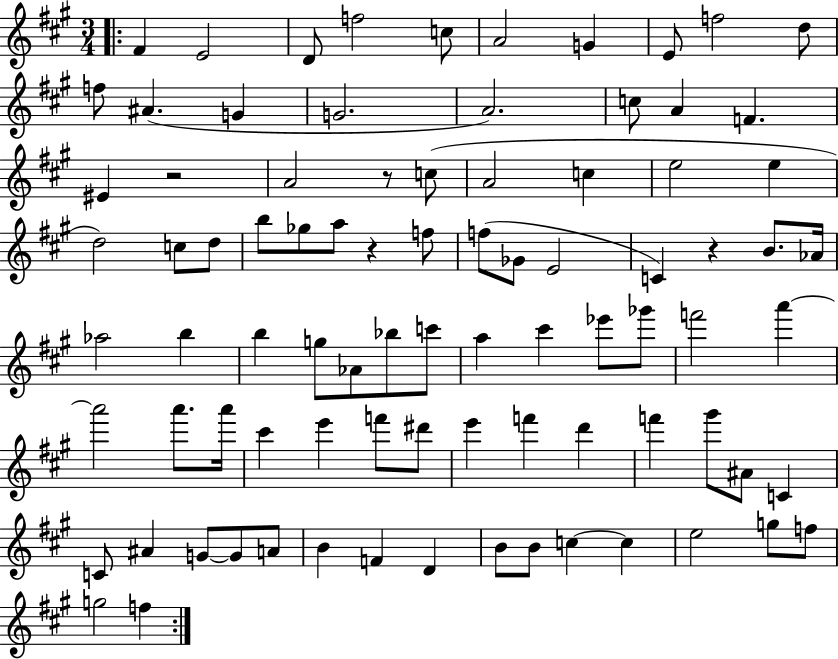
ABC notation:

X:1
T:
M:3/4
L:1/8
K:A
|: F2 E4 | D =f4 =c | A4 =G2 | E =f4 d |
=f (^A3 =G2 | =G6 | A6) | =c A2 =F3 |
^E2 z4 | A4 z (=c | A4 =c2 | e4 e2 |
d4) =c d | b _g a z2 =f | (=f _G E4 | =C2) z2 B3/2 _A/2 |
_a4 b2 | b2 =g _A _b =c' | a2 c'2 _e' _g' | =f'4 a'2- |
a'4 a'3/2 a'/2 | c'2 e'2 =f' ^d' | e'2 =f'2 d'2 | =f'2 g' ^A =C2 |
=C ^A2 =G- =G =A | B2 =F2 D2 | B B =c2- =c2 | e4 =g =f |
=g4 =f2 :|